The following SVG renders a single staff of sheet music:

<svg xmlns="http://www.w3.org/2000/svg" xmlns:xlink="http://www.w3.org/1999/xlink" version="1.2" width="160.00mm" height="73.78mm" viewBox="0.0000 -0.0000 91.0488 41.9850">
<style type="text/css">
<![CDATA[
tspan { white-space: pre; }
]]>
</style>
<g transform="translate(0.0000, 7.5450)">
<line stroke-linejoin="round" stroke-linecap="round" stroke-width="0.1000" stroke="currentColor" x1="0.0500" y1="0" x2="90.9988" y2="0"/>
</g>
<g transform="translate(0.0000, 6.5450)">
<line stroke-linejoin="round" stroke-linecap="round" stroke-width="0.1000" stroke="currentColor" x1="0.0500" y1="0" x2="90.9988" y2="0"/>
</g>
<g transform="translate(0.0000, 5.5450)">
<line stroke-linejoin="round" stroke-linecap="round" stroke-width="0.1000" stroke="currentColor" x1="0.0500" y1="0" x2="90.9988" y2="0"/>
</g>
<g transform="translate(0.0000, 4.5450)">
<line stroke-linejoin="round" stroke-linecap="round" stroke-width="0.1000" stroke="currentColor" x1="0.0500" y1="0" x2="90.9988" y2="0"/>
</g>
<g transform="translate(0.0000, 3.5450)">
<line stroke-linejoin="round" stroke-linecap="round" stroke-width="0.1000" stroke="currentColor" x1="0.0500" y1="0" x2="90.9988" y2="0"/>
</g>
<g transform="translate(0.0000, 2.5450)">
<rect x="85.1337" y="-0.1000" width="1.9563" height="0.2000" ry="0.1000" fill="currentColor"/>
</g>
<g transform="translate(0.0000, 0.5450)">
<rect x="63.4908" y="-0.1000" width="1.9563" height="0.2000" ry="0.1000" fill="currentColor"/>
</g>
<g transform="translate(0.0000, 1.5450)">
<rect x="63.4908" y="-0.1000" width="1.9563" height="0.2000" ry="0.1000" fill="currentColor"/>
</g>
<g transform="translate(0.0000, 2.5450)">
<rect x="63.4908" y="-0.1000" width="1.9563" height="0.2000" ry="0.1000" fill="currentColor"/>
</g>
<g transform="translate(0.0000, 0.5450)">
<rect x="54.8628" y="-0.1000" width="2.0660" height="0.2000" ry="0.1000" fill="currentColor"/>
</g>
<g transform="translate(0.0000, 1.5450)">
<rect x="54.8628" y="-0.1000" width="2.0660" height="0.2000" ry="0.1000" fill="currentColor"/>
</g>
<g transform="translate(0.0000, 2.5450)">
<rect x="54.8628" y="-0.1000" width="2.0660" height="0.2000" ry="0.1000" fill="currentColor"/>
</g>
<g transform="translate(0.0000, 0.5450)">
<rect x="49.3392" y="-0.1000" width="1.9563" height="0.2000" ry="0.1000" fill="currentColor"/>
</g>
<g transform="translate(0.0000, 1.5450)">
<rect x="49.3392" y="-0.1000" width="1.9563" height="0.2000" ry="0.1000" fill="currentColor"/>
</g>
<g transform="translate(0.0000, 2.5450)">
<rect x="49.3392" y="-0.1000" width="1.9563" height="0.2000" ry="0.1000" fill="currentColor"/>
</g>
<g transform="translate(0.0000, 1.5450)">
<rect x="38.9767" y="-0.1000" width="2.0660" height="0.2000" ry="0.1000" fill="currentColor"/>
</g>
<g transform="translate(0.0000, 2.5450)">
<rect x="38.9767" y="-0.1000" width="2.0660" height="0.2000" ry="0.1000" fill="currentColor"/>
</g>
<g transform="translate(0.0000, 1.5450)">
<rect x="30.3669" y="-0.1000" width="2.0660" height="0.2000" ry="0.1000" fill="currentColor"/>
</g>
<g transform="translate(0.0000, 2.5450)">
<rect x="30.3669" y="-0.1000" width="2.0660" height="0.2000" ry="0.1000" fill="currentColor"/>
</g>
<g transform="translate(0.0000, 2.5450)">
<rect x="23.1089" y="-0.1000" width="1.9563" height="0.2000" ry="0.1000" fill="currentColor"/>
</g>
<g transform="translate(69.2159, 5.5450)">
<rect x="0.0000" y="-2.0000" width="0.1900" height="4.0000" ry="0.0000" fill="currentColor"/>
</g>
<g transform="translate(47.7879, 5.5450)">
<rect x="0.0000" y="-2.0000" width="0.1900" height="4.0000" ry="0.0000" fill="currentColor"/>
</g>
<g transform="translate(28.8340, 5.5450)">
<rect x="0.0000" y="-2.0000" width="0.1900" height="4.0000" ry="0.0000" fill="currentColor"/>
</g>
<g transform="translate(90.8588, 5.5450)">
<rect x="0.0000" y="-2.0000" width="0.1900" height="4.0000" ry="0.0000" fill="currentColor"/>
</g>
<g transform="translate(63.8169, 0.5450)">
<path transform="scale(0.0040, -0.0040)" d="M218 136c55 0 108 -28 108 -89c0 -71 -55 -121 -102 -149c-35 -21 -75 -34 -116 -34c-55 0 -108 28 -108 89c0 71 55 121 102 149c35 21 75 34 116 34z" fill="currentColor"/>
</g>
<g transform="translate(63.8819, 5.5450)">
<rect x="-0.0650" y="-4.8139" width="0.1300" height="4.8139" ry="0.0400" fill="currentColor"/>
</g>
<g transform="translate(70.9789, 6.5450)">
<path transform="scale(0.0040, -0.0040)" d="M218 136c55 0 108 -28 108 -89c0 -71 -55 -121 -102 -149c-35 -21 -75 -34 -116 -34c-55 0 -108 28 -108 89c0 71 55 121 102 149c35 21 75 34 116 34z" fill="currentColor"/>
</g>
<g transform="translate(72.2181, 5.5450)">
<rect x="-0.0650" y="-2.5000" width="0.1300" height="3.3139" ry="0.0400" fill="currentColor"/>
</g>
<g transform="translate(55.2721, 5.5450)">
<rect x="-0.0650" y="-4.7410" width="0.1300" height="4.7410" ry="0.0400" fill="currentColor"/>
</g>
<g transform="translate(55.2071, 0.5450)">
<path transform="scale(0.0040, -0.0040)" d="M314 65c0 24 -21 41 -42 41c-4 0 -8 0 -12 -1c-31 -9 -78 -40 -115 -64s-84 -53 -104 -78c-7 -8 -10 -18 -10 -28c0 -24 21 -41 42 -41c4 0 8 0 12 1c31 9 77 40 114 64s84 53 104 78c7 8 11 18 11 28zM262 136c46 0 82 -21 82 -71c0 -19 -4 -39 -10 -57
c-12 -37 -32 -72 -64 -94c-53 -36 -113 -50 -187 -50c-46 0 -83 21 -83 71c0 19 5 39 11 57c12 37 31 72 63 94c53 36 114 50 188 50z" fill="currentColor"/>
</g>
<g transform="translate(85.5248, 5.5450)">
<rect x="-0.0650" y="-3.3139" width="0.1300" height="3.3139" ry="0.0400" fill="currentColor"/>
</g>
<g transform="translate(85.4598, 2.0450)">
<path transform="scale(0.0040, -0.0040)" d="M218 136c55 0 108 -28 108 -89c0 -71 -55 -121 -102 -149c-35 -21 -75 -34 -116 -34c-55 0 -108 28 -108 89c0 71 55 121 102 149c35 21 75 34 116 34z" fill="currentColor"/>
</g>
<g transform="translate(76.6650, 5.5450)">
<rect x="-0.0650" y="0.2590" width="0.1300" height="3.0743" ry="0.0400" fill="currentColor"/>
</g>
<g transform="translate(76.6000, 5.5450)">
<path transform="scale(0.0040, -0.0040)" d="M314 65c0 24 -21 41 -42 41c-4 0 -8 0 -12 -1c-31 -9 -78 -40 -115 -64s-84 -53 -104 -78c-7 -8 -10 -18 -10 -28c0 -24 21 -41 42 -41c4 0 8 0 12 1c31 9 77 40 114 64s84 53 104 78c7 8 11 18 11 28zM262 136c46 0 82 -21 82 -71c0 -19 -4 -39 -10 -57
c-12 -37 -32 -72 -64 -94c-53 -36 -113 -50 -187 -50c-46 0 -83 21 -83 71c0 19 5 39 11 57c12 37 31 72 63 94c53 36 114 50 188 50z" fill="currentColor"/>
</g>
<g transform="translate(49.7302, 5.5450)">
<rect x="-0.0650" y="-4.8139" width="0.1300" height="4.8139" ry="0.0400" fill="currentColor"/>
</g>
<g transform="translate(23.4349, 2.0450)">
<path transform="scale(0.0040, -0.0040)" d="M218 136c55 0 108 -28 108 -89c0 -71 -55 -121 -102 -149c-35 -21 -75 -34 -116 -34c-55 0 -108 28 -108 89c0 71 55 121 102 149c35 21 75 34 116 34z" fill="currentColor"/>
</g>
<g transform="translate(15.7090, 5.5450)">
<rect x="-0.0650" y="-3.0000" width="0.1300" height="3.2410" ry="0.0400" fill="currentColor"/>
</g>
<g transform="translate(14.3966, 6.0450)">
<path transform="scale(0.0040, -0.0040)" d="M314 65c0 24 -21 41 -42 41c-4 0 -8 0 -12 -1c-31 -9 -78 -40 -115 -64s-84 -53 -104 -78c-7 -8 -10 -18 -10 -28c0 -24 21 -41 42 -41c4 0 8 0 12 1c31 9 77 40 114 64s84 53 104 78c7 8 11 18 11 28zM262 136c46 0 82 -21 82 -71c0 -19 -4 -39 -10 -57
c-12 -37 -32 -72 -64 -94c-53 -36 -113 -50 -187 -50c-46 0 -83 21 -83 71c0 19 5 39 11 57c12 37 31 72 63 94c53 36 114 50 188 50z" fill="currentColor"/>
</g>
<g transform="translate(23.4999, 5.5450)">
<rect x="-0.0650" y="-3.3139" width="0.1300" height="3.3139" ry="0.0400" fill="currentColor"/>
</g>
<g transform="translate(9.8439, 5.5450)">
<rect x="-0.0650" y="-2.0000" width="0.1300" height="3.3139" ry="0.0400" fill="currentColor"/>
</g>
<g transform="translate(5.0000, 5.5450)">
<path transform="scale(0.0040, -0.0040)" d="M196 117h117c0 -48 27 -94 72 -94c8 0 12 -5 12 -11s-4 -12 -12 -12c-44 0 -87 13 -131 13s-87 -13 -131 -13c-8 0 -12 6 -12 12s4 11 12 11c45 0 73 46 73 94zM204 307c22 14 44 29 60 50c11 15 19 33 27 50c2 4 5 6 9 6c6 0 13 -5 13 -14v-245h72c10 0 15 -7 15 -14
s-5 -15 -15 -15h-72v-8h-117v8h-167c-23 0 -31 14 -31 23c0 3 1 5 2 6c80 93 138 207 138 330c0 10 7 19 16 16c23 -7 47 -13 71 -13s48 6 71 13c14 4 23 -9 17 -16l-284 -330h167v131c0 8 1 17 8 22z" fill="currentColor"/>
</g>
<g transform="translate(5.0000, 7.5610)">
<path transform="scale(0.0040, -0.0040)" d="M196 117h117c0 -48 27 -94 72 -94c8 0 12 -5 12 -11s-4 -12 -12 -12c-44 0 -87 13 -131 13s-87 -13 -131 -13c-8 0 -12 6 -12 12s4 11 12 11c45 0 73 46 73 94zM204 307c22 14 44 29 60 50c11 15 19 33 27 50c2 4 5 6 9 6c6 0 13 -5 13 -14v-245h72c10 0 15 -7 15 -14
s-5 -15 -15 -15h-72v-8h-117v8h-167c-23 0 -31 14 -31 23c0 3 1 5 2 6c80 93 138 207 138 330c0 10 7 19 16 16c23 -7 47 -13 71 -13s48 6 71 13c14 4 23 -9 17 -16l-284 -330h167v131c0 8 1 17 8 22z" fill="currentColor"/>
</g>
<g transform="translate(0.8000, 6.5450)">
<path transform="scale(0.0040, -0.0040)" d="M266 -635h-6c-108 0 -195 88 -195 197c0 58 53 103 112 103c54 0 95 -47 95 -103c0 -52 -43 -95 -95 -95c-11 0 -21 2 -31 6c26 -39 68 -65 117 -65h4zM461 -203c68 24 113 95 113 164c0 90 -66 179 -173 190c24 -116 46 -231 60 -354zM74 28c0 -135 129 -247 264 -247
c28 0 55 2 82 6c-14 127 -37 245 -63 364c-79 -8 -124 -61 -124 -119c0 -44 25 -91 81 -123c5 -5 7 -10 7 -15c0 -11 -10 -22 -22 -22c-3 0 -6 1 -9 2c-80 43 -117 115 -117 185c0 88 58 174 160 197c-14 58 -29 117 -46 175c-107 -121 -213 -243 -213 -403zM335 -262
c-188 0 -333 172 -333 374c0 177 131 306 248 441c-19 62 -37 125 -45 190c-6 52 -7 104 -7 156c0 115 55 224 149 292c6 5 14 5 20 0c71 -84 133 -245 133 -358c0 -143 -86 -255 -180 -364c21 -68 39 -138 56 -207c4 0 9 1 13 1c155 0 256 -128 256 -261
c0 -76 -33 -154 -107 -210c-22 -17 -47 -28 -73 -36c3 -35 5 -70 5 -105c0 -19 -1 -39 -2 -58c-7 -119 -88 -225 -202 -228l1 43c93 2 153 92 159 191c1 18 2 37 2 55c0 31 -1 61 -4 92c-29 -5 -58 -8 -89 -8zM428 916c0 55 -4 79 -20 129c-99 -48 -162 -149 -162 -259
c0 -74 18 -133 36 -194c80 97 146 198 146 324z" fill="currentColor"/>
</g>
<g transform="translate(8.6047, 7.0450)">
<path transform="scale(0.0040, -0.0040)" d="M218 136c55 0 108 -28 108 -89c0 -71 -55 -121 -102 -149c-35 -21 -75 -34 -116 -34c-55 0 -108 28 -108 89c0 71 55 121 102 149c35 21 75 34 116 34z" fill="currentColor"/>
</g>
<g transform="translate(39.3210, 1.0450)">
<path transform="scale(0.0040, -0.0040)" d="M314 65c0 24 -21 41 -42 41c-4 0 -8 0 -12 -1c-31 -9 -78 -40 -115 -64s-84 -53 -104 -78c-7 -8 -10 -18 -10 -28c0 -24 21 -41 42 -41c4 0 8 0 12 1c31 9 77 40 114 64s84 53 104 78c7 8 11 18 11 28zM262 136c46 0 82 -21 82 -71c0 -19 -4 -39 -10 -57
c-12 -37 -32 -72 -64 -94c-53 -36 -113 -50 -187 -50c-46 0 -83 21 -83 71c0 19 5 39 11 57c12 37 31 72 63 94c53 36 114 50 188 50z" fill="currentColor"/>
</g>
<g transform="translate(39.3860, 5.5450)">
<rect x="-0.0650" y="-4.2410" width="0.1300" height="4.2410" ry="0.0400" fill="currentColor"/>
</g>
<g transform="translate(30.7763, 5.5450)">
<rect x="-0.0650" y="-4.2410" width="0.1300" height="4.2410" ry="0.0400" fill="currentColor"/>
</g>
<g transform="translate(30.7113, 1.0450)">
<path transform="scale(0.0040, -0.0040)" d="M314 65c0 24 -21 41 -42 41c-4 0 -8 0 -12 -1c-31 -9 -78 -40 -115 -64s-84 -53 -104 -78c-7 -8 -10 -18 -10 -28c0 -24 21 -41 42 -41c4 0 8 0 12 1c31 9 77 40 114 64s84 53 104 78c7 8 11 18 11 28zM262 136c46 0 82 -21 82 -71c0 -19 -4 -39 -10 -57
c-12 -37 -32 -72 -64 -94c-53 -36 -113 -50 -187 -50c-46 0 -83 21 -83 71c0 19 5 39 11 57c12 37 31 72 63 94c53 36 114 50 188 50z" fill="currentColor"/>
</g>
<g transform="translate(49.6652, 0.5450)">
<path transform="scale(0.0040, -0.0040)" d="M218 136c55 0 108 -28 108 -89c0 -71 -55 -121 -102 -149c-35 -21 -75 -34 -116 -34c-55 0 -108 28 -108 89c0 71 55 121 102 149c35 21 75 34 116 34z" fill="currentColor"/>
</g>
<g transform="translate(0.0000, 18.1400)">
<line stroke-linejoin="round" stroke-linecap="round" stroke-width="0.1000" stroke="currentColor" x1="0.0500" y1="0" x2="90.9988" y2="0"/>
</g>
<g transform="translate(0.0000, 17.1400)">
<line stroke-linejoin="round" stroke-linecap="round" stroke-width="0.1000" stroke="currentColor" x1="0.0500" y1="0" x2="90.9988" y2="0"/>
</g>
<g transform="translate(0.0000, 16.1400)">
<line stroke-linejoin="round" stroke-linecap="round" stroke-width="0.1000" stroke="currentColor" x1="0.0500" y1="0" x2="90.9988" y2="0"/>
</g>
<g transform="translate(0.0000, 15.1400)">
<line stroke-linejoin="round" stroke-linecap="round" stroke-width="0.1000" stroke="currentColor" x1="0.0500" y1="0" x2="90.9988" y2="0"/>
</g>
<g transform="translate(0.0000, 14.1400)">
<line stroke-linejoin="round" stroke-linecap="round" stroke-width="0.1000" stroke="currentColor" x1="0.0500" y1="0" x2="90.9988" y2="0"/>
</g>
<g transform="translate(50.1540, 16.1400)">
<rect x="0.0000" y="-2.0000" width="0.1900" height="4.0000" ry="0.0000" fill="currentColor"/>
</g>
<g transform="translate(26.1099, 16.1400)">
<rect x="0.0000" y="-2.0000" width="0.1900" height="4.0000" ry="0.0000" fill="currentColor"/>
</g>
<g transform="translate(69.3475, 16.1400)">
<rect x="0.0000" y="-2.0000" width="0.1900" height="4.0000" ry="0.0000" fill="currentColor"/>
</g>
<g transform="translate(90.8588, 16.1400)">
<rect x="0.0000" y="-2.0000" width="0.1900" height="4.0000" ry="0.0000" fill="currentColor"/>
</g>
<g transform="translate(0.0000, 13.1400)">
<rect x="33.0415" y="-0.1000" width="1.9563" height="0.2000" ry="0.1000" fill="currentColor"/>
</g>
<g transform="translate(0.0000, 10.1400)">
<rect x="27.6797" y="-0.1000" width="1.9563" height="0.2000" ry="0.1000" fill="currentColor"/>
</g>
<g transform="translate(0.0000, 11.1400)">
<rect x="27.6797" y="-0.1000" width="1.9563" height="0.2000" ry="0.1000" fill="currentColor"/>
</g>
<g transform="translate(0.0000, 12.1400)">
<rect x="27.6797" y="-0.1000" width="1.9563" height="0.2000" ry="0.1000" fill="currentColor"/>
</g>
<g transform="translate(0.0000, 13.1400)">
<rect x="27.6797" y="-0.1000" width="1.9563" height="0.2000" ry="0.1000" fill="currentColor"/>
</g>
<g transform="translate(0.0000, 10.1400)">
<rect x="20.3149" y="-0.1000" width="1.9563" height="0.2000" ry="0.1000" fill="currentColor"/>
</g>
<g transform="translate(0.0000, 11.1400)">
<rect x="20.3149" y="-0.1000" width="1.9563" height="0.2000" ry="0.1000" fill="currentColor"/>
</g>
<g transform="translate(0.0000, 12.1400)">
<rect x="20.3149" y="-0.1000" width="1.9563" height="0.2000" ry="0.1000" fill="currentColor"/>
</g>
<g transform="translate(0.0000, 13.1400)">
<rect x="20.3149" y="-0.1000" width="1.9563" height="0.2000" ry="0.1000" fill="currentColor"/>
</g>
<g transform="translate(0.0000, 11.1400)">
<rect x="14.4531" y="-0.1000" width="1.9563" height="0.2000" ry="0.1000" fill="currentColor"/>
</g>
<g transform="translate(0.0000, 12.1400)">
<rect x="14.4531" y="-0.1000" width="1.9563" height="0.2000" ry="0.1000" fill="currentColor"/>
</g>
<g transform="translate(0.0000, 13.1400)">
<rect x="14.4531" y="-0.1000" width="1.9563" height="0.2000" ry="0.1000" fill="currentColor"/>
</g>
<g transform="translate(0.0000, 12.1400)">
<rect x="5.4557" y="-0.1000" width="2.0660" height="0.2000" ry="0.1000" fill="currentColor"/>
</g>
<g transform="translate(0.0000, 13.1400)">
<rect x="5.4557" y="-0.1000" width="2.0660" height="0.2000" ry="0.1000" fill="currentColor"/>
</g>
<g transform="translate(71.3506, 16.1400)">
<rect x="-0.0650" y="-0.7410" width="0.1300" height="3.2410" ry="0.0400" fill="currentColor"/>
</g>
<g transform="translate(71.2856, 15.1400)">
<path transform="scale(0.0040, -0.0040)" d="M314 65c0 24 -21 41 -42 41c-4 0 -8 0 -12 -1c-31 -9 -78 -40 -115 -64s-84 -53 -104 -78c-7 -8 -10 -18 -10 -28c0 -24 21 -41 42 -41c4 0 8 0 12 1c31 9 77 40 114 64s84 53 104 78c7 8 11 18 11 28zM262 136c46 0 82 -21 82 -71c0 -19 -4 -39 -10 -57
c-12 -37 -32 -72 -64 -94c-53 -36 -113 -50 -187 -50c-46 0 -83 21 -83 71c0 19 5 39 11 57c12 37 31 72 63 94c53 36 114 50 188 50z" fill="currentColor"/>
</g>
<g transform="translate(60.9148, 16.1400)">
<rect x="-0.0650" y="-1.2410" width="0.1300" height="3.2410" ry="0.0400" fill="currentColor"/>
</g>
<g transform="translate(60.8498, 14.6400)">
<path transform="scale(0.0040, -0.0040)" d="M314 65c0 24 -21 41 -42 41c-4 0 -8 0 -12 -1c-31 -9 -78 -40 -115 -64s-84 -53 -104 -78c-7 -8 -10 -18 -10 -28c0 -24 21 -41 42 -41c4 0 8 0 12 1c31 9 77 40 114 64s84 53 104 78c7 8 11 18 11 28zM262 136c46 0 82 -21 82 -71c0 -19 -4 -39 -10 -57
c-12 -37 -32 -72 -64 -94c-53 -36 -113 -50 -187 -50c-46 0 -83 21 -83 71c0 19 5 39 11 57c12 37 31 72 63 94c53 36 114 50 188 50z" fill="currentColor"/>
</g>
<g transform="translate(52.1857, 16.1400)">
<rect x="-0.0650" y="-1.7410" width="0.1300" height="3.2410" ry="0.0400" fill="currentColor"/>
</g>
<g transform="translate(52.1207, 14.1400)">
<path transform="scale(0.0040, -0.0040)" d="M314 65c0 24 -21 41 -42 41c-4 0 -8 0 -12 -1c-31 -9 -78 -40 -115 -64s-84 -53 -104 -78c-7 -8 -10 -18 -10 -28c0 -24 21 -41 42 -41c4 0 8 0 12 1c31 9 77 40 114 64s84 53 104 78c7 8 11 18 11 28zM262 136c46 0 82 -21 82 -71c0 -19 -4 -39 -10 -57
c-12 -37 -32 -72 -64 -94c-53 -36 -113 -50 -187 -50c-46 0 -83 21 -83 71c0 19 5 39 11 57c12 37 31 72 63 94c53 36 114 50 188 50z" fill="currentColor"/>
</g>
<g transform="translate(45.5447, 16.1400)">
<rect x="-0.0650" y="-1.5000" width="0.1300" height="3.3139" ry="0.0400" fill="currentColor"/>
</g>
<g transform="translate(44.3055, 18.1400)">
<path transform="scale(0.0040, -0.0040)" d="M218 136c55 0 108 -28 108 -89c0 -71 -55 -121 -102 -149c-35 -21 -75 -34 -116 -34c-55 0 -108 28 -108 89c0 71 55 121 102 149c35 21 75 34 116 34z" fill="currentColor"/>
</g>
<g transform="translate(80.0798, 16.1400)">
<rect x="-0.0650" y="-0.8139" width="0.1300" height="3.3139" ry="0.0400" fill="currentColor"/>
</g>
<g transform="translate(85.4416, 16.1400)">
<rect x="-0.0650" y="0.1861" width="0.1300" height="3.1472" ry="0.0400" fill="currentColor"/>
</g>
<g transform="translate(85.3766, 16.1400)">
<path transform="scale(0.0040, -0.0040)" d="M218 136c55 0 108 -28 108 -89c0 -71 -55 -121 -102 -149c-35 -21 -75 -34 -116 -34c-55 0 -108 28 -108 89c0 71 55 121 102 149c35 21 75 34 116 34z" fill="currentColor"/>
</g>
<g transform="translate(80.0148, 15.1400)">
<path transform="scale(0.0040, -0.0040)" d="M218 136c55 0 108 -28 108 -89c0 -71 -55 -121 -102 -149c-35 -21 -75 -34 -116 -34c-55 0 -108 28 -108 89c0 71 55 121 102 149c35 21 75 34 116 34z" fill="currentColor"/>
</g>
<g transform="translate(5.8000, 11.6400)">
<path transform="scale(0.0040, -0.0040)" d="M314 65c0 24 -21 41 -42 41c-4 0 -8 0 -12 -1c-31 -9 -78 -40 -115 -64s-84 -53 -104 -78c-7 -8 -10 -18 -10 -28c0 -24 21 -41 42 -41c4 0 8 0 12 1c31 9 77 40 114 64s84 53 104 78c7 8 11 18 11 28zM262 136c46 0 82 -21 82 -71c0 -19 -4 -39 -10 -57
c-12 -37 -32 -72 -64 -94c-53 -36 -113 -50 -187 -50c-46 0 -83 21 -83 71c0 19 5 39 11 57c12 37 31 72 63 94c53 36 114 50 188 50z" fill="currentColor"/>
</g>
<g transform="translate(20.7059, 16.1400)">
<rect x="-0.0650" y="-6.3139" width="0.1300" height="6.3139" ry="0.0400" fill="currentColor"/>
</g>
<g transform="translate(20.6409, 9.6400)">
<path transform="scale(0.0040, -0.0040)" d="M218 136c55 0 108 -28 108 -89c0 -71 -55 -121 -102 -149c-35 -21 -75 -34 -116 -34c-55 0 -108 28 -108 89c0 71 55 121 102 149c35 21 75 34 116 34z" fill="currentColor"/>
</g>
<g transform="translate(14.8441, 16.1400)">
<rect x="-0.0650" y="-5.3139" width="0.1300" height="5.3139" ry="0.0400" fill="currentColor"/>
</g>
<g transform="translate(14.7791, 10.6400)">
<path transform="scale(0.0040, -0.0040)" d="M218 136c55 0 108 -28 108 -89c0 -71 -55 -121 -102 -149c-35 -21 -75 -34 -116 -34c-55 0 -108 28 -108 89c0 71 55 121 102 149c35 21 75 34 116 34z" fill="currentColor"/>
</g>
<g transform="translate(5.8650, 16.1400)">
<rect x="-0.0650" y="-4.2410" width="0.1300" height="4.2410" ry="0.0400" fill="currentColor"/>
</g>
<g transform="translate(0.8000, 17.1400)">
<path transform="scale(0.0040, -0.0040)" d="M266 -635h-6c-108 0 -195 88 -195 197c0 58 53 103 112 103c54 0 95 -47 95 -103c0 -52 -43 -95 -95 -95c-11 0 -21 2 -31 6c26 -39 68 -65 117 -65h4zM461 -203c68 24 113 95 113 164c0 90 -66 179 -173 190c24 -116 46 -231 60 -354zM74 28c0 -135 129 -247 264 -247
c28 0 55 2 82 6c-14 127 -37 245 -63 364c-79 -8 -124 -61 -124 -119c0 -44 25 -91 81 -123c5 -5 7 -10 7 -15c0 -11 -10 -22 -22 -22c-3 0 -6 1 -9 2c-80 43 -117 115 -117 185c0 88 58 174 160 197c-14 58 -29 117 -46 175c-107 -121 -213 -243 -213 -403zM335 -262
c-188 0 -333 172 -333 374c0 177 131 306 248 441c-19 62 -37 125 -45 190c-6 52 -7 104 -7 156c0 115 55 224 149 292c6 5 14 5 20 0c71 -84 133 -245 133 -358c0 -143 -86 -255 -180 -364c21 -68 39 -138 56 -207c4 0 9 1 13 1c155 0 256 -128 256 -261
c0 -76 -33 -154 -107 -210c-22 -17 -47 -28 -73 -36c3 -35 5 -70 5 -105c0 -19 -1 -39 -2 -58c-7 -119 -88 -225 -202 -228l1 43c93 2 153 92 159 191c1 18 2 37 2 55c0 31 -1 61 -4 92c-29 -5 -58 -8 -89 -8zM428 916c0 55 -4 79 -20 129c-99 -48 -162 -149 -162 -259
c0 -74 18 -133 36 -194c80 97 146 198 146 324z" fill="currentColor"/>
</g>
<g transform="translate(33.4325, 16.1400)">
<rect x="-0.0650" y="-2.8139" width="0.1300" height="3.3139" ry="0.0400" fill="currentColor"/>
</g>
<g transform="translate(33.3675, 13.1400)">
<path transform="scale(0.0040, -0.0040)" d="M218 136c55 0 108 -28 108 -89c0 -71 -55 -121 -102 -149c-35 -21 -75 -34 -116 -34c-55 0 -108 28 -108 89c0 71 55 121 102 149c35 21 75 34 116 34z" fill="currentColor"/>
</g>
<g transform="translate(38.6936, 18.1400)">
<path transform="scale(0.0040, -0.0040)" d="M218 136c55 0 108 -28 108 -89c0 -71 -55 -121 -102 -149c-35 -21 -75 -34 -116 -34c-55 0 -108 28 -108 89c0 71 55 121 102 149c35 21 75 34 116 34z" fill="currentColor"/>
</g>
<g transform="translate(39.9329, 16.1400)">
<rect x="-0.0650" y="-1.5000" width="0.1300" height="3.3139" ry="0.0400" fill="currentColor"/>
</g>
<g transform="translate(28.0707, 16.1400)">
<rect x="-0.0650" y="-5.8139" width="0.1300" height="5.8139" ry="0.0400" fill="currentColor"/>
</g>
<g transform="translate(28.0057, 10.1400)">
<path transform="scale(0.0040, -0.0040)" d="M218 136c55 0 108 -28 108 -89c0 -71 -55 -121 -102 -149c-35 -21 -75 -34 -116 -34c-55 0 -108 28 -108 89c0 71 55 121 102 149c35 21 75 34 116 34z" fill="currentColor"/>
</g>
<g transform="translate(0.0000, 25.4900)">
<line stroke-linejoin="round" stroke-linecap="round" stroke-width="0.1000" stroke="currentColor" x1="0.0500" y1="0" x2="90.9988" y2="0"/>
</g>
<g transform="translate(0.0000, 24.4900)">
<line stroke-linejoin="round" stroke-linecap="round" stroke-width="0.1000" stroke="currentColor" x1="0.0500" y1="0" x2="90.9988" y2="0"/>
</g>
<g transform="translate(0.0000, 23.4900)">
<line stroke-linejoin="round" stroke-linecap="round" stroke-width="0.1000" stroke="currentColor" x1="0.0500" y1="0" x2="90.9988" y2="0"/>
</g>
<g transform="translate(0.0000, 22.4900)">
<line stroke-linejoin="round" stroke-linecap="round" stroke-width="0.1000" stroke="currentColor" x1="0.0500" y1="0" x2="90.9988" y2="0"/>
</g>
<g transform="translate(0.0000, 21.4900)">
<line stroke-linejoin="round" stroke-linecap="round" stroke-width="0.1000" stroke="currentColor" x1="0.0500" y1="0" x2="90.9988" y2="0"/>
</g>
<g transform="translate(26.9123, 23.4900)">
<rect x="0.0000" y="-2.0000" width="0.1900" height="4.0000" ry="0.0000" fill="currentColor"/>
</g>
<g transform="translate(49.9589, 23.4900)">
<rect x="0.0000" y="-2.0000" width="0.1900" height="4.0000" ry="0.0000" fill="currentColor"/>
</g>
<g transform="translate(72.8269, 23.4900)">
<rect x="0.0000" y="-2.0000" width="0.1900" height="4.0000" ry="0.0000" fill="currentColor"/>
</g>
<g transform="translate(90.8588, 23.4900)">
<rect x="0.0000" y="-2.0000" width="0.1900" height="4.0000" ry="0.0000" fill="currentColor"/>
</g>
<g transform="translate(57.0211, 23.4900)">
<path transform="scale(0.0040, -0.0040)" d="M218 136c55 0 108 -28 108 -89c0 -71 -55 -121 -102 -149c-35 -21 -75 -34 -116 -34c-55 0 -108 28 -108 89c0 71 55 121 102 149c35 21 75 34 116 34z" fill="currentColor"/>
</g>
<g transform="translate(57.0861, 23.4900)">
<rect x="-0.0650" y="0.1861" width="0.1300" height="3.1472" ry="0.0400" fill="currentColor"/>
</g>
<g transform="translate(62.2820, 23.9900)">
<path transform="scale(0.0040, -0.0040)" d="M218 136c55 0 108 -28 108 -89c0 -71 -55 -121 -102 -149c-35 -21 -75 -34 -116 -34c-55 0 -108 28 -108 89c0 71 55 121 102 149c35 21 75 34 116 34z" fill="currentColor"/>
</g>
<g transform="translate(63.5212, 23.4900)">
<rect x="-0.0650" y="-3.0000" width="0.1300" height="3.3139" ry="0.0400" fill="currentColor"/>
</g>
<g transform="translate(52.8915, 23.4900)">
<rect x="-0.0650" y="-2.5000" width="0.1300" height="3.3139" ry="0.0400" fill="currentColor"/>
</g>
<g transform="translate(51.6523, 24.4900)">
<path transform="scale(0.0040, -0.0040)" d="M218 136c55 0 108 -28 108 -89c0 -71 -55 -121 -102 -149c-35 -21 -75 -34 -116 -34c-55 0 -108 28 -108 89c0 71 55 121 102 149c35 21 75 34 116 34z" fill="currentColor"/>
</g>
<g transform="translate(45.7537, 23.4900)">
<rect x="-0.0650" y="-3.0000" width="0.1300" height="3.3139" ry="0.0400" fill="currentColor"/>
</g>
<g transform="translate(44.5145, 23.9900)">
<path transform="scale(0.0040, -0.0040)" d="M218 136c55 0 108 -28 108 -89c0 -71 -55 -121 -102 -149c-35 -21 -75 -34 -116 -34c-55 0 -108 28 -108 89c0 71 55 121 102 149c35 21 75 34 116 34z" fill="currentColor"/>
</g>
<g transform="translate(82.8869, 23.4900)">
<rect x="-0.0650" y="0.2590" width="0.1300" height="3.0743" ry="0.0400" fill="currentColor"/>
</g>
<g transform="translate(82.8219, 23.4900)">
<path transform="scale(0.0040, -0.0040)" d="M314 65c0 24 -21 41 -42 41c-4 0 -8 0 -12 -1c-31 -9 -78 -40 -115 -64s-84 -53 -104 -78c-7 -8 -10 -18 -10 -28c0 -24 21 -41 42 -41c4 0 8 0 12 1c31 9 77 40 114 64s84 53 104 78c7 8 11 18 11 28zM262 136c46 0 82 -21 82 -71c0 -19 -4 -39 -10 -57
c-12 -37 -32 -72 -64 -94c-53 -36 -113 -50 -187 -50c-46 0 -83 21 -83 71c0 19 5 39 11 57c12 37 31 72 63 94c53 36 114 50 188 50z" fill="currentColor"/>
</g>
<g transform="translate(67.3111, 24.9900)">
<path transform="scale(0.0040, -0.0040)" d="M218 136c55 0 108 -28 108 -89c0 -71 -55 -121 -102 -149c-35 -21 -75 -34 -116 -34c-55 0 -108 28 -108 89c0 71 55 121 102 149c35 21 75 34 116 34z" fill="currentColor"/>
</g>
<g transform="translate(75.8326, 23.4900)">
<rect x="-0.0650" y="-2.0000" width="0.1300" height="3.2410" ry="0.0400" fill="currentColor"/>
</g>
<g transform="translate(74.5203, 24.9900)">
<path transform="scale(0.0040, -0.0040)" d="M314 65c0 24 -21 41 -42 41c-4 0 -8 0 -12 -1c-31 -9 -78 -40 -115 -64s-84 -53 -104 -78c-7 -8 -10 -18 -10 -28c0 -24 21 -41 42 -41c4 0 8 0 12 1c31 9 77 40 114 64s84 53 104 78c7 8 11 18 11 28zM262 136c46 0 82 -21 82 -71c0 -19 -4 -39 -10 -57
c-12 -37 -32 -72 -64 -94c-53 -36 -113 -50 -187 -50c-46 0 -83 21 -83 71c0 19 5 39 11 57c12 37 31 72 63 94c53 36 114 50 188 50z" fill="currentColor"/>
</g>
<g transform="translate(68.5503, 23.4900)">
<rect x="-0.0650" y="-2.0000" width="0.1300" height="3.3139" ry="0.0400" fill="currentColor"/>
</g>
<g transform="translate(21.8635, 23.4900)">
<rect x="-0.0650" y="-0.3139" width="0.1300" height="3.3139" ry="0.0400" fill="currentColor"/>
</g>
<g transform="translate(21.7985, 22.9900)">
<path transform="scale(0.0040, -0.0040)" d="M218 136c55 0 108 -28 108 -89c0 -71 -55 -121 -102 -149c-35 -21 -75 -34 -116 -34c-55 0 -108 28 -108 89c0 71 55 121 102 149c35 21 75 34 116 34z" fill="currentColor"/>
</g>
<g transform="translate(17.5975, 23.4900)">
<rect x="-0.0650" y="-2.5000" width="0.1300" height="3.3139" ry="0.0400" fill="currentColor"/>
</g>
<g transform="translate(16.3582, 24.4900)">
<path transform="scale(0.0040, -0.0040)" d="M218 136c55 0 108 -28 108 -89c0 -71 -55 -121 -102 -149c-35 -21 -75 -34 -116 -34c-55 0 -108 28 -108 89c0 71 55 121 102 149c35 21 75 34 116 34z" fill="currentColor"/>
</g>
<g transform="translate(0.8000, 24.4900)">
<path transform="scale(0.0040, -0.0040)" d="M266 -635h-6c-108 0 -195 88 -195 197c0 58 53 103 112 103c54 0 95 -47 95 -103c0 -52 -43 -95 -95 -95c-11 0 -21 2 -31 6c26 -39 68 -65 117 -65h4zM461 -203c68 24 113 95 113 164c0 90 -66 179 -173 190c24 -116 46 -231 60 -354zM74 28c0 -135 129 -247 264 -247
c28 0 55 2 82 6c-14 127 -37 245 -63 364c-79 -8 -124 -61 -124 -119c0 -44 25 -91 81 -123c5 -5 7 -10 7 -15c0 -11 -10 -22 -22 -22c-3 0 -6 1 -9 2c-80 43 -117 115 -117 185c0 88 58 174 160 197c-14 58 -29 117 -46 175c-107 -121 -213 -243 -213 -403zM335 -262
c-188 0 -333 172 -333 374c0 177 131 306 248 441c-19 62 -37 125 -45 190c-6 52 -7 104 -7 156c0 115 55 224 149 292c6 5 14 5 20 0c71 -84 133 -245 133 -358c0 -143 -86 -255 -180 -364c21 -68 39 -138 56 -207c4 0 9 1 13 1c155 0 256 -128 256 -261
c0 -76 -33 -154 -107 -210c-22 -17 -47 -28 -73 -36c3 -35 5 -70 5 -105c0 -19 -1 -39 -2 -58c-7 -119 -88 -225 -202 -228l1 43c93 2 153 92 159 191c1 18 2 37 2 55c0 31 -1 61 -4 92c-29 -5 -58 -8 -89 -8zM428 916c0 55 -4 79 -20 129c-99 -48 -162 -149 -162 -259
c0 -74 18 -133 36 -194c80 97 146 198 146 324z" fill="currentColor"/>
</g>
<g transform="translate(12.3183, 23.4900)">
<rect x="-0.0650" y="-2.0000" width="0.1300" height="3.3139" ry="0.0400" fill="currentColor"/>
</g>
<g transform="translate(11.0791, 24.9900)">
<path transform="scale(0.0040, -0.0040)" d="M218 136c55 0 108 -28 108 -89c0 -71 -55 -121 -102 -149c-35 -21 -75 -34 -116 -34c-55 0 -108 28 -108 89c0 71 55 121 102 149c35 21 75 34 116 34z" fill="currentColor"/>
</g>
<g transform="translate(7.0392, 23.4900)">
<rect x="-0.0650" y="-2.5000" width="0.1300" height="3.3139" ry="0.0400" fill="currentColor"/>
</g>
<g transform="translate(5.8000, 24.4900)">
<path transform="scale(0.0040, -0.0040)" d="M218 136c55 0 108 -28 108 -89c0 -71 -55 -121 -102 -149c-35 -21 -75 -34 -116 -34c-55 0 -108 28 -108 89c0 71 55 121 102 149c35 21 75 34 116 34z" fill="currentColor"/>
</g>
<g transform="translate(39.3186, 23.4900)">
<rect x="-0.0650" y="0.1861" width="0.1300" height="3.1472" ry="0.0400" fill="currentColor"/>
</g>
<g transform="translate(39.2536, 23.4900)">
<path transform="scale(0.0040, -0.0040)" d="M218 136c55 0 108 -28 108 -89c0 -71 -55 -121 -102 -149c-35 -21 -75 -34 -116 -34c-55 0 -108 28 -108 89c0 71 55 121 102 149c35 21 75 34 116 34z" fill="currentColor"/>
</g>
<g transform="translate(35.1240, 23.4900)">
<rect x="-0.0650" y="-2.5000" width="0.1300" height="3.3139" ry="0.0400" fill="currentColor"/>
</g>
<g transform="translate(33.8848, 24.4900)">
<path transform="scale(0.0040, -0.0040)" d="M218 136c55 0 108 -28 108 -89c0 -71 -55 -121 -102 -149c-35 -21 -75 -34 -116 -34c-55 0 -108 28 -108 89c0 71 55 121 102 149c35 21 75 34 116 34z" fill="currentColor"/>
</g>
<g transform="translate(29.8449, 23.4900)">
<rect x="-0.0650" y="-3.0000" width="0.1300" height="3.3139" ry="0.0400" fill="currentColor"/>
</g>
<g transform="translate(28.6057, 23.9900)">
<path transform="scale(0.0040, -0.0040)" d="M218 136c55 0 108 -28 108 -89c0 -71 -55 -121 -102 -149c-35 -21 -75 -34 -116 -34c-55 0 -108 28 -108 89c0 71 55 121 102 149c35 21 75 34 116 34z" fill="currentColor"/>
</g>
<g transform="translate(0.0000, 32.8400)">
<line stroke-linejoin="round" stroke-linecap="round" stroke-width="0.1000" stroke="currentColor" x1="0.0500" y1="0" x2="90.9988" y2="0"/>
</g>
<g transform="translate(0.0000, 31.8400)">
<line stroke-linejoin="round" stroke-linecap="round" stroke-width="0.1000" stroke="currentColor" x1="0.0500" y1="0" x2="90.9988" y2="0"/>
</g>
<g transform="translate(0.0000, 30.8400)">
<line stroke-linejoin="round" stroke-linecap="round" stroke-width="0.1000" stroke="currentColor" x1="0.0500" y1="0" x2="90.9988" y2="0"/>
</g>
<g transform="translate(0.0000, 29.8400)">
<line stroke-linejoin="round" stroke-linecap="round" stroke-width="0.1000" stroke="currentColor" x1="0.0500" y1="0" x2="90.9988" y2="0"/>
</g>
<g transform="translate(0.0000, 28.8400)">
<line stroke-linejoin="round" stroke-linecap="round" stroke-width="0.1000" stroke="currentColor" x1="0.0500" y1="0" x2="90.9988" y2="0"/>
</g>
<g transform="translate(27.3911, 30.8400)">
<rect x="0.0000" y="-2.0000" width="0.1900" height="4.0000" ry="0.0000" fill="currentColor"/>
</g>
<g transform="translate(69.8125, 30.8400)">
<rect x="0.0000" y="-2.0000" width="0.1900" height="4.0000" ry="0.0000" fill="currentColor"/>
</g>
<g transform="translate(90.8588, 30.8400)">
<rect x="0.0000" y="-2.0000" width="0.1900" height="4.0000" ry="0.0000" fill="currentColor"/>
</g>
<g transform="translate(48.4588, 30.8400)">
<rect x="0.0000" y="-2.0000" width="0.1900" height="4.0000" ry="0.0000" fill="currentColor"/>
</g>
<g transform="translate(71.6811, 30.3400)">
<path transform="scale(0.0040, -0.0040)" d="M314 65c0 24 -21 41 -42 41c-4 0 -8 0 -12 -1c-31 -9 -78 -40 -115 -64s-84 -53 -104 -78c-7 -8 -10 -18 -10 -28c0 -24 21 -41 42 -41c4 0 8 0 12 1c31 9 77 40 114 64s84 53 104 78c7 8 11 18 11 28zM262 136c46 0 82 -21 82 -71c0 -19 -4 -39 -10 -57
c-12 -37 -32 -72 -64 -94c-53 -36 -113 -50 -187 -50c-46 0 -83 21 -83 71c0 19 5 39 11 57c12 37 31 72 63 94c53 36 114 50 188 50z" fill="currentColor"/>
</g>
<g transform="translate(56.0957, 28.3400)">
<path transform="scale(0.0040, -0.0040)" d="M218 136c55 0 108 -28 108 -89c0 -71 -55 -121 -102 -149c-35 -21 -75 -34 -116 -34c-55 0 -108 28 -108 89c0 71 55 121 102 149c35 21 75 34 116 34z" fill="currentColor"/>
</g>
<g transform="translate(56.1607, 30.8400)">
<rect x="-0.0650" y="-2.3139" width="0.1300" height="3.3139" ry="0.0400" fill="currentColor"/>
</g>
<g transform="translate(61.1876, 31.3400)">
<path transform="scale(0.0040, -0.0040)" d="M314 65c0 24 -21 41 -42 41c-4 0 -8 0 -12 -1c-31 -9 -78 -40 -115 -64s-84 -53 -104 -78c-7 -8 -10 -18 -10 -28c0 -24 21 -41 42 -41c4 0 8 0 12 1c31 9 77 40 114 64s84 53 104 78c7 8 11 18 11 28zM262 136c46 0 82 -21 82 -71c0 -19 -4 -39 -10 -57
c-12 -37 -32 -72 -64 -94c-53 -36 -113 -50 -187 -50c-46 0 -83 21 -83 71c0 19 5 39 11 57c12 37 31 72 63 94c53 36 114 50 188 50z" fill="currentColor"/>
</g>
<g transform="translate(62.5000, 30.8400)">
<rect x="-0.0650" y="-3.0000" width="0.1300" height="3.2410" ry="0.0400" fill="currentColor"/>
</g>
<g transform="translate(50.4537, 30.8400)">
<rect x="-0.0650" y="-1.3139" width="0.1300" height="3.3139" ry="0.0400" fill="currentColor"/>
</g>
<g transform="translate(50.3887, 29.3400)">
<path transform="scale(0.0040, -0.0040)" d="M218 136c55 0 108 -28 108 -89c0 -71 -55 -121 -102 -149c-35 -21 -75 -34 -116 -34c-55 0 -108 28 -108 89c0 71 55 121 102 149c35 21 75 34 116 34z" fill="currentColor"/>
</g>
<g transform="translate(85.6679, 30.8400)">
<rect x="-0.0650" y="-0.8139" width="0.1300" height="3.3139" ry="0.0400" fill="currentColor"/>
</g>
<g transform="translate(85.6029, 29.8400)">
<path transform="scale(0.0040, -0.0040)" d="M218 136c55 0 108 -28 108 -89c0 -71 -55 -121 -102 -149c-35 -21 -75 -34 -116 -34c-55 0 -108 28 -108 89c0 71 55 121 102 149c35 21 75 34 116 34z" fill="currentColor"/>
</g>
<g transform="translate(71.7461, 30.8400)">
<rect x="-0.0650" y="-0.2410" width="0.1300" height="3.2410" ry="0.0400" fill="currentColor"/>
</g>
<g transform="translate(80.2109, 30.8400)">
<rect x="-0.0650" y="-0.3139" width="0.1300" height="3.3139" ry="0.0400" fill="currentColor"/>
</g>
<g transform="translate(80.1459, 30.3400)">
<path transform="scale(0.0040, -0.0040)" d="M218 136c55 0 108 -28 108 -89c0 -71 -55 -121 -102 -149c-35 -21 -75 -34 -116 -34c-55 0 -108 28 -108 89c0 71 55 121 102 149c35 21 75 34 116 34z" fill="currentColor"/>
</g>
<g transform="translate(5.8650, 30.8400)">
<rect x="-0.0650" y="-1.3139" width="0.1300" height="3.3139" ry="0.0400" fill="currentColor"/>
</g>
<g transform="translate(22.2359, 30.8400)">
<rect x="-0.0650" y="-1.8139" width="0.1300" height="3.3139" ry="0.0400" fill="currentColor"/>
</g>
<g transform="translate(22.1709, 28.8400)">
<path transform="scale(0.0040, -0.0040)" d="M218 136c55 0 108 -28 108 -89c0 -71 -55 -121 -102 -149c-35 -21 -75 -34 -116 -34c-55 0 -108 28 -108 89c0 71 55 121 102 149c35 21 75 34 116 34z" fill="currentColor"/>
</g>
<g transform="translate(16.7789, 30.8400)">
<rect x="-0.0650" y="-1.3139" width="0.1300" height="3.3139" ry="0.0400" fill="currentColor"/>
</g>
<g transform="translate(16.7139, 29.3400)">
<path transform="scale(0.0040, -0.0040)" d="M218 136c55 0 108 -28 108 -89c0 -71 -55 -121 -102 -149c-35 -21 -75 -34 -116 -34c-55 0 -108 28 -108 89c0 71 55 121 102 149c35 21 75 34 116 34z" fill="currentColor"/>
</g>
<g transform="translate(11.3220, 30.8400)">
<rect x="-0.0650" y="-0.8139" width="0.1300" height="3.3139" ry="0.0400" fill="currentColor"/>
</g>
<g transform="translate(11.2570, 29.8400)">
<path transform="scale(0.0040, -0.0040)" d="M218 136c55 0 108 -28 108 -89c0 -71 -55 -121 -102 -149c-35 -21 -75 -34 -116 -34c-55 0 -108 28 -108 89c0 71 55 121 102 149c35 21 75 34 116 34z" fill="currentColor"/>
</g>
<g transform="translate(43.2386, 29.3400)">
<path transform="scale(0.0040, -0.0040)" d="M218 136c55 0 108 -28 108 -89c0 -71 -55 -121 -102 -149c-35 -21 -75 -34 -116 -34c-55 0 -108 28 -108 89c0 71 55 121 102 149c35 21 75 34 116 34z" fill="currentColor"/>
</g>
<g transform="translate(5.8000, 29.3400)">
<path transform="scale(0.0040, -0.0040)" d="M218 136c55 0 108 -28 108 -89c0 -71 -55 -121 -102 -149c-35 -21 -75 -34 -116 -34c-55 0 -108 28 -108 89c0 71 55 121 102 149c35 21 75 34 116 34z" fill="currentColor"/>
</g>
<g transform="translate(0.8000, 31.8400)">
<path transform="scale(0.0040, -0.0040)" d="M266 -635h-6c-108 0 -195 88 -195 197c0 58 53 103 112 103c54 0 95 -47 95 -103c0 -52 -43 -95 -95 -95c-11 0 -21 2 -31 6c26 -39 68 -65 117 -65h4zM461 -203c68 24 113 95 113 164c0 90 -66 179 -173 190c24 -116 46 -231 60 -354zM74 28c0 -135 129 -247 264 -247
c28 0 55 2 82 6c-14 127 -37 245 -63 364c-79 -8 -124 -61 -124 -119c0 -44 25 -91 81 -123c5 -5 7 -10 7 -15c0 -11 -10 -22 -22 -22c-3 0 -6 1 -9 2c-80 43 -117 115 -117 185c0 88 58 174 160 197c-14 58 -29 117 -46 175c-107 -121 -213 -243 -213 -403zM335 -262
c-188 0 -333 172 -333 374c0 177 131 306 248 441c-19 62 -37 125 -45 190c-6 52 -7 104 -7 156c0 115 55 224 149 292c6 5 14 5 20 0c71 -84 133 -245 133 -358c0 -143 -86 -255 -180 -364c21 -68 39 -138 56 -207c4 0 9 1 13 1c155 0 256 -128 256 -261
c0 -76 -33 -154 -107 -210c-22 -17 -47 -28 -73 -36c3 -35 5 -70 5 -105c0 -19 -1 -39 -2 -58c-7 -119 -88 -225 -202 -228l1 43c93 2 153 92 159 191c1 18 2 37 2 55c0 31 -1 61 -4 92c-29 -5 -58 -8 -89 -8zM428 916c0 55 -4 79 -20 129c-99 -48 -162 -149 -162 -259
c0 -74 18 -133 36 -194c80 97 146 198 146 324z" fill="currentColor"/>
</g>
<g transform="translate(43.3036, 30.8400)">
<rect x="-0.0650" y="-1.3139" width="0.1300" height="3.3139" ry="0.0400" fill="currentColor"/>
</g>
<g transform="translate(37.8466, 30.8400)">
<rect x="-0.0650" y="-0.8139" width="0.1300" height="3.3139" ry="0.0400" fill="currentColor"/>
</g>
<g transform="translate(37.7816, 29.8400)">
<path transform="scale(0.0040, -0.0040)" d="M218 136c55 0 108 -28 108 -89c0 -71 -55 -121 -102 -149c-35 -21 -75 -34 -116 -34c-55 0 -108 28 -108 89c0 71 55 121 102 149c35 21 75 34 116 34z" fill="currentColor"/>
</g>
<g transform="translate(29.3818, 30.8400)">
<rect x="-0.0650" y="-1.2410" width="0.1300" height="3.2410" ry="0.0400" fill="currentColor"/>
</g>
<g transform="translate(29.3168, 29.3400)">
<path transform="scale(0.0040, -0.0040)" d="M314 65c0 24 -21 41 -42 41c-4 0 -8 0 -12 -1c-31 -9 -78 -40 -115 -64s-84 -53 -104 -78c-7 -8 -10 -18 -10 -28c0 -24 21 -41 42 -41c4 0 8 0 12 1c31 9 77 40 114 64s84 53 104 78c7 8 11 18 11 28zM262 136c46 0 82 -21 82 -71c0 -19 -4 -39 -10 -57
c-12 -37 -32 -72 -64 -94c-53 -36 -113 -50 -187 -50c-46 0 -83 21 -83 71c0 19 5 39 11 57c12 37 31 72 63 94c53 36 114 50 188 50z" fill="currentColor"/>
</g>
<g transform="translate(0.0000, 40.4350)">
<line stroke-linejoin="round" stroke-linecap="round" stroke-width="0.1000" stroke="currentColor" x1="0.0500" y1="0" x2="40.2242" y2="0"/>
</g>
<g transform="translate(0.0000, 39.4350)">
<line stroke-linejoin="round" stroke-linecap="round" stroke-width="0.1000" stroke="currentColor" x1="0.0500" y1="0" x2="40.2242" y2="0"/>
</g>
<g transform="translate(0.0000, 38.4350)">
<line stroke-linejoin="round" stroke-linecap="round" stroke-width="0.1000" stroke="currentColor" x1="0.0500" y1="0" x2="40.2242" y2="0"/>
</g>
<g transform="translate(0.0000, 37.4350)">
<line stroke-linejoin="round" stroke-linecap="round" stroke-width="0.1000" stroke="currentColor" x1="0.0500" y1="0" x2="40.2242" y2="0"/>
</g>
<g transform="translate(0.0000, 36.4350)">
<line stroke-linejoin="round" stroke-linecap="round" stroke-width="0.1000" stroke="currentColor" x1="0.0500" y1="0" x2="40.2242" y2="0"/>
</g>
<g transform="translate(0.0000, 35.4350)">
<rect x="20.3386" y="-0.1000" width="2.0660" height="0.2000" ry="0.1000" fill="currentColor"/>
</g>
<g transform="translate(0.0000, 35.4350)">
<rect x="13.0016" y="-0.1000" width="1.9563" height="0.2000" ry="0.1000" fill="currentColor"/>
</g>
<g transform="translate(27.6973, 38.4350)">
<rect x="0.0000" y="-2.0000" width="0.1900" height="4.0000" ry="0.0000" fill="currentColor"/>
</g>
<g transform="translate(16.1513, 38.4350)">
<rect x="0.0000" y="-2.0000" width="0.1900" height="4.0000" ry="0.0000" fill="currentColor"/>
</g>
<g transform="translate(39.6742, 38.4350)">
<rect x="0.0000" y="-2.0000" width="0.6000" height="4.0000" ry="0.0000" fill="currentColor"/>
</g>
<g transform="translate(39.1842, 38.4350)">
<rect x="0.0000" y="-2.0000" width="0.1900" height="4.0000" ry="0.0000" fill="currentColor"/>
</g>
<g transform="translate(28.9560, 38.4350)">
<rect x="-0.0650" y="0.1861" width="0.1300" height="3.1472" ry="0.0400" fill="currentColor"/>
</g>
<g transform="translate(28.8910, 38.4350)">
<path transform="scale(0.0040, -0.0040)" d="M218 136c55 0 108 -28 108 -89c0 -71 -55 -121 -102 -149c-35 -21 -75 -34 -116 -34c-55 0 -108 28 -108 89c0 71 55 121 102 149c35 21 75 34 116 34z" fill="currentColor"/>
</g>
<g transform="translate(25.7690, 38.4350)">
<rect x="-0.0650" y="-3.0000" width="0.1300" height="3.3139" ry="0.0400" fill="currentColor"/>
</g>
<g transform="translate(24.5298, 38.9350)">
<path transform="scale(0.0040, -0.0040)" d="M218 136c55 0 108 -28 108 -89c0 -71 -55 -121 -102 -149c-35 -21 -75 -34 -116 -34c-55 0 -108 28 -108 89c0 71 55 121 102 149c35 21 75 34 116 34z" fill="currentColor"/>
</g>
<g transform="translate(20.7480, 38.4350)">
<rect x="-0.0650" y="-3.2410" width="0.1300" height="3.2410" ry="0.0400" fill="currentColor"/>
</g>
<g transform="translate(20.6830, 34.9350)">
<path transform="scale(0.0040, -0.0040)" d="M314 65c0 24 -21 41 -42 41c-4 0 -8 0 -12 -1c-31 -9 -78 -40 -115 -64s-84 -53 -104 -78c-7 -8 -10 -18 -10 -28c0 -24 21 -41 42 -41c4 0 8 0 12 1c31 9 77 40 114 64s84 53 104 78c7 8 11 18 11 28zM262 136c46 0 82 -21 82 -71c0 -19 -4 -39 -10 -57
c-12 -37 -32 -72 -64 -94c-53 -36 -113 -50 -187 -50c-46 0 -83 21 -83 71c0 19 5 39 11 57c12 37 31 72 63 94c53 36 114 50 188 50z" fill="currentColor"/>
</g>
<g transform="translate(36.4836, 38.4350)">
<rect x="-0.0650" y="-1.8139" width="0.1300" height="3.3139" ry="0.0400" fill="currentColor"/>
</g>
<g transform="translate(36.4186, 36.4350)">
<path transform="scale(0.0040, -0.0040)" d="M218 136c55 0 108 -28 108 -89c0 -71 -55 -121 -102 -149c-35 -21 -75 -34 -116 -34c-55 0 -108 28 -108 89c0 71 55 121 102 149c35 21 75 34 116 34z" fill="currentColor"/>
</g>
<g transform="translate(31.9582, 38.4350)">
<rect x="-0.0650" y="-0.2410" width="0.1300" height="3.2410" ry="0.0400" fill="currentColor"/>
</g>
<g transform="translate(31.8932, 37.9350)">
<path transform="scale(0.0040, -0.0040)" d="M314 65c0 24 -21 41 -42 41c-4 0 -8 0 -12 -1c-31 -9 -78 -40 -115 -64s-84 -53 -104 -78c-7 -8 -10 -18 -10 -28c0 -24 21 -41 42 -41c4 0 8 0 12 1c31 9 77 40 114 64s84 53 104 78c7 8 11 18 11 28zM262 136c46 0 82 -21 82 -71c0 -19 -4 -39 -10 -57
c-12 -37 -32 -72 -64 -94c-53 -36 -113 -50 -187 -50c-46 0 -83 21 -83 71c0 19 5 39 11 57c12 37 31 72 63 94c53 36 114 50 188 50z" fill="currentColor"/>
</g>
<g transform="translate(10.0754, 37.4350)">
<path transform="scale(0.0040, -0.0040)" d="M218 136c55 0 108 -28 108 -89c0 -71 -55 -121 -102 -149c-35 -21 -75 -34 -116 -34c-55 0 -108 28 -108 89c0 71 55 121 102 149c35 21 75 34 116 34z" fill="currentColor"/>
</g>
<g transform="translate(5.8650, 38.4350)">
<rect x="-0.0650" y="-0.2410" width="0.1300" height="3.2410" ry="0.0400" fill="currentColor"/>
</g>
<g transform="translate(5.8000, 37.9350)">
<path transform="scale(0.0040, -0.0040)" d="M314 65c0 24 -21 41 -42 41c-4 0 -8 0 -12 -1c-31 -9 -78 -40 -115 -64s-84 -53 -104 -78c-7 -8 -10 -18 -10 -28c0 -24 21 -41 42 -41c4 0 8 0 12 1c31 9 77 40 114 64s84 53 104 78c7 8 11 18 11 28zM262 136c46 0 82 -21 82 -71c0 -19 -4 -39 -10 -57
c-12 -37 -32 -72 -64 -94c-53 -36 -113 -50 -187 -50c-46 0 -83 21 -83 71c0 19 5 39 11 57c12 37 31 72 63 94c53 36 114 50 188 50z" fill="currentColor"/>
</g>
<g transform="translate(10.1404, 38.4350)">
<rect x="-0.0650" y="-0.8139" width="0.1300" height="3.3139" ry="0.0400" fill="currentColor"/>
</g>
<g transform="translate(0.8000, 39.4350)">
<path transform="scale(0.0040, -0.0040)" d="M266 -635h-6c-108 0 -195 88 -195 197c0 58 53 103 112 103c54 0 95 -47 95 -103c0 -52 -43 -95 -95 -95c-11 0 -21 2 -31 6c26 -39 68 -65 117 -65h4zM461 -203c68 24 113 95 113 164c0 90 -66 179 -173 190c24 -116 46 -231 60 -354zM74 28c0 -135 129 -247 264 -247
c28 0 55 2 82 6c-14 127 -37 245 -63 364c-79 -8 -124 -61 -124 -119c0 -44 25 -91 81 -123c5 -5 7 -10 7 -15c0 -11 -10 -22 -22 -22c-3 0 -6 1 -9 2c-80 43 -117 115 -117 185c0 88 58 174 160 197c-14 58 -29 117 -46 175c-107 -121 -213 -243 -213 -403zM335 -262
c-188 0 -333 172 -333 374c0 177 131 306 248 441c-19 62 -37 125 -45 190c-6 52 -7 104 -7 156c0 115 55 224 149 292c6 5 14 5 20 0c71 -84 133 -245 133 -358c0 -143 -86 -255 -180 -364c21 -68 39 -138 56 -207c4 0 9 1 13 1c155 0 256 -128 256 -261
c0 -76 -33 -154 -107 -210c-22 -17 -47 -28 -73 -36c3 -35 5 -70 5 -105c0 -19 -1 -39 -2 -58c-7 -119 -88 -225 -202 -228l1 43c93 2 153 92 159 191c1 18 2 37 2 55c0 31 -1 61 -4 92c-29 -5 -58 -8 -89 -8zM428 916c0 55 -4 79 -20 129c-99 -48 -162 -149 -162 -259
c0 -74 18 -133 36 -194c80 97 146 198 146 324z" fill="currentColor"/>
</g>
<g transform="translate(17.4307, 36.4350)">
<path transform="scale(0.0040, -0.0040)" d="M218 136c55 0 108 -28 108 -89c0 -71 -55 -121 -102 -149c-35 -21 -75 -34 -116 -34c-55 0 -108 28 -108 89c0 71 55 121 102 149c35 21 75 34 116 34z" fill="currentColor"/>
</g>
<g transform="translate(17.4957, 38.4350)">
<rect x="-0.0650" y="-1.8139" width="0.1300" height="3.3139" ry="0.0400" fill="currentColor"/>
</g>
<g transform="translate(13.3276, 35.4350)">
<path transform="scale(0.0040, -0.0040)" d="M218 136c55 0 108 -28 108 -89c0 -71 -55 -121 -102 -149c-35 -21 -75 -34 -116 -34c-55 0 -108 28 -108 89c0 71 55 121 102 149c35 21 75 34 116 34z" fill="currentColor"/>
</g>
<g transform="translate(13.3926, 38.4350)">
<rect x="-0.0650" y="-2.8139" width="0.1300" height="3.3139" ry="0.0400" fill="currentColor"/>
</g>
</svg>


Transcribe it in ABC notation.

X:1
T:
M:4/4
L:1/8
K:C
F2 A4 b2 | d'4 d'4 | e'2 e'4 e'2 | G2 B4 b2 |
d'4 f'2 a'2 | g'2 a2 E2 E2 | f4 e4 | d4 d2 B2 |
G2 F2 G2 c2 | A2 G2 B2 A2 | G2 B2 A2 F2 | F4 B4 |
e2 d2 e2 f2 | e4 d2 e2 | e2 g2 A4 | c4 c2 d2 |
c4 d2 a2 | f2 b4 A2 | B2 c4 f2 |]